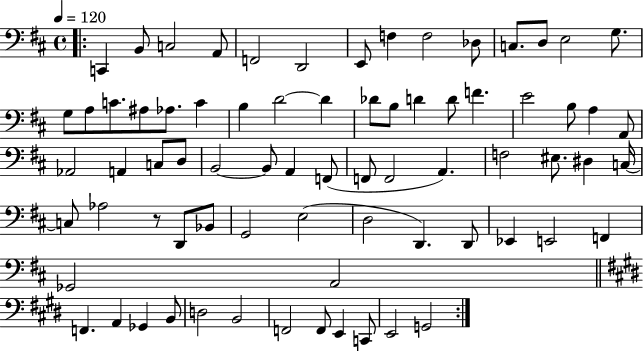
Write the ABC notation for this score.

X:1
T:
M:C
L:1/8
Q:1/4=120
K:D clef=bass
|: =C,,2 B,, =C,4 A,, | =F,,4 D,,4 | E,, =F,2 =F,4 _D, | =C,3/2 D, E,4 G,3/2 |
G, A, =C3/2 ^A, _A,3/2 =C2 | B,2 D4- D2 | _D B, =D2 =D =F3 | E4 B, A,2 A,, |
_A,,4 =A,,2 =C, D, | B,,4- B,, A,,2 (=F,, | =F,, =F,,4 A,,3) | =F,4 ^E,3/2 ^D,2 =C,/2- |
=C, _A,4 z D,, _B,, | G,,4 (E,4 | D,4 D,,3) D,, | _E,,2 =E,,4 =F,,2 |
_G,,4 A,,4 ||
K:E clef=bass
=F,,3 A,,2 _G,,2 B,, | =D,4 B,,4 | =F,,4 =F,, E,,2 =C,, | E,,4 =G,,4 :|